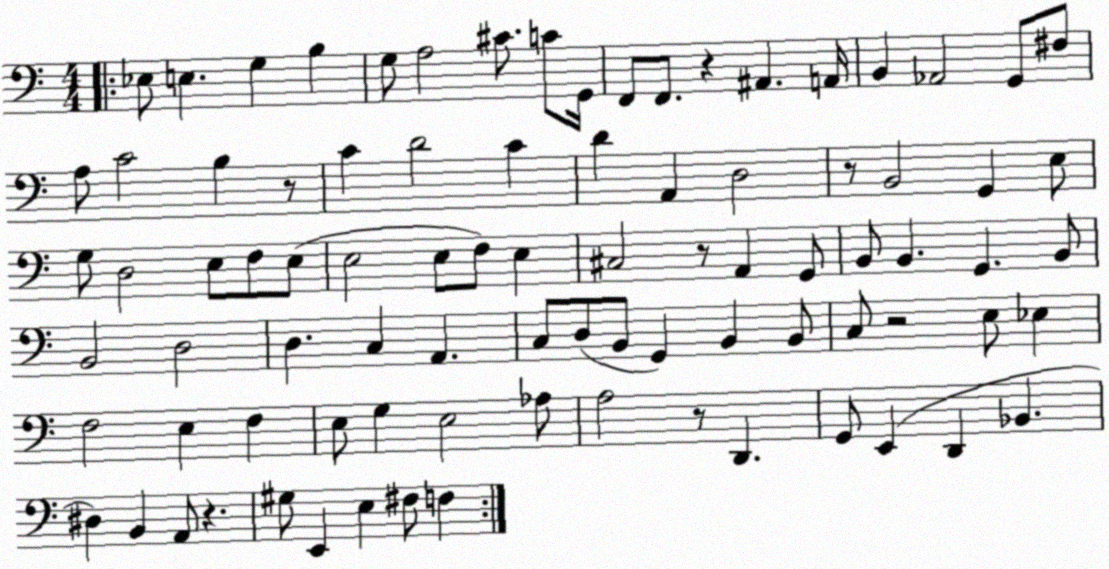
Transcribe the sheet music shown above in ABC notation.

X:1
T:
M:4/4
L:1/8
K:C clef=bass
|: _E, =E,3 G,2 B,2 | G, A,4 ^C3/2 =C G,,/2 | F,, F,,3/2 z2 ^A,,3 =A,,/2 | B,,2 _A,,4 G,, ^F, |
A, C4 B,2 z | C2 D4 C2 | D2 A,,2 D,4 | z B,,4 G,,2 E, |
G, D,4 E, F, (E, | E,4 E, F,) E,2 | ^C,4 z A,,2 G,, | B,, B,,3 G,,3 B,, |
B,,4 D,4 | D,3 C,2 A,,3 | C, (D, B,, G,,2) B,,2 B,, | C, z4 E, _E,2 |
F,4 E,2 F,2 | E, G,2 E,4 _A, | A,4 z D,,3 | G,, (E,,2 D,,2 _B,,3 |
^D,2) B,,2 A,, z3 | ^G, E,,2 E,2 ^F, =F,2 :|